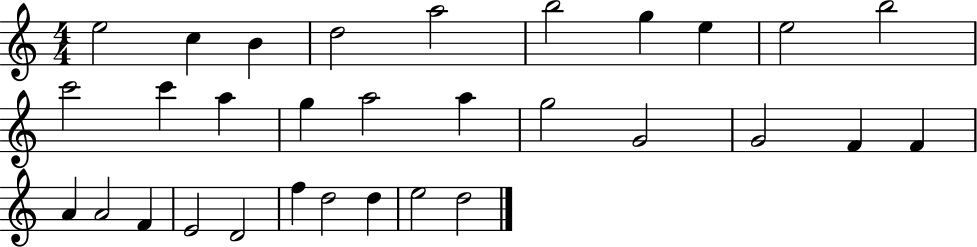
X:1
T:
M:4/4
L:1/8
K:C
e4 c2 B2 | d4 a4 | b4 g2 e2 | e4 b4 |
c'4 c'2 a2 | g2 a4 a2 | g4 G4 | G4 F2 F2 |
A2 A4 F2 | E4 D4 | f2 d4 d2 | e4 d4 |]